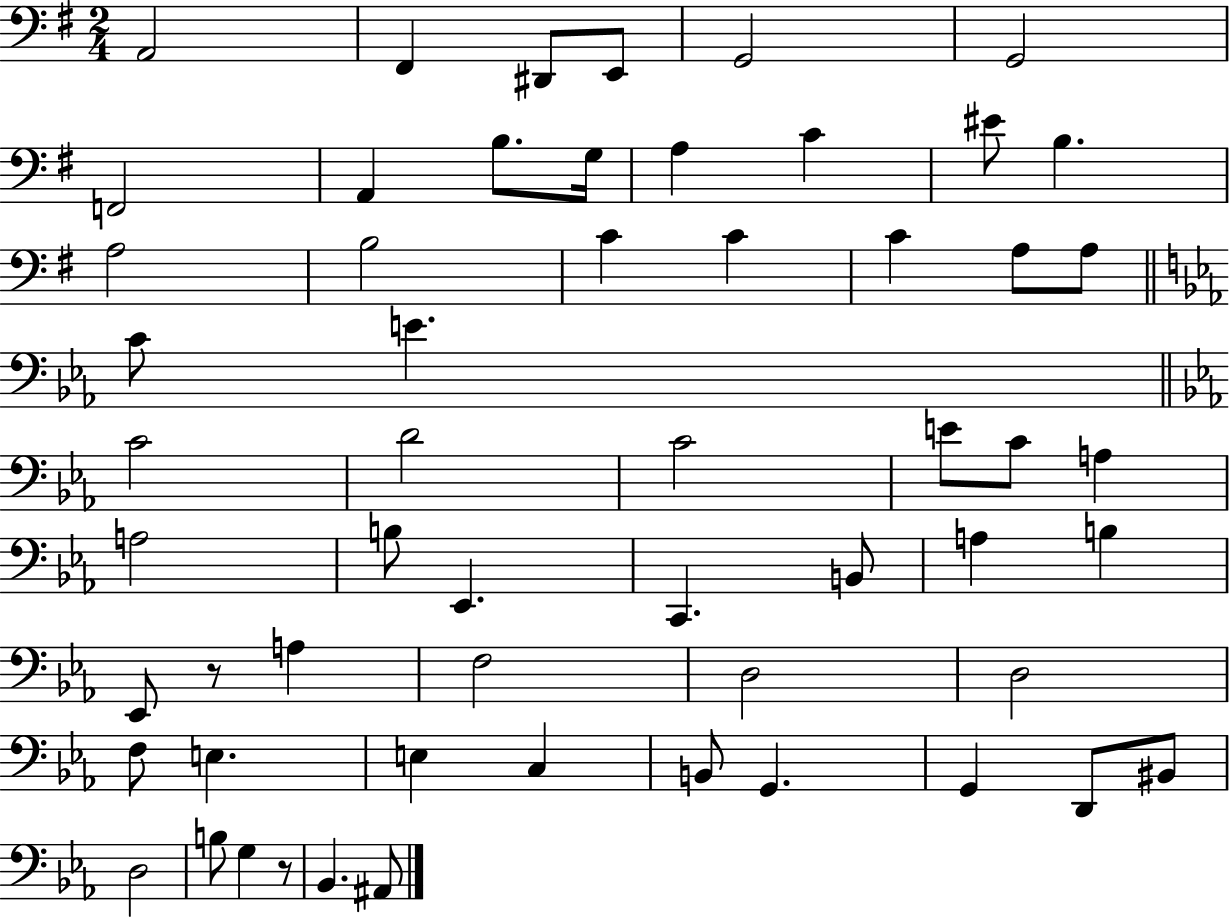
A2/h F#2/q D#2/e E2/e G2/h G2/h F2/h A2/q B3/e. G3/s A3/q C4/q E#4/e B3/q. A3/h B3/h C4/q C4/q C4/q A3/e A3/e C4/e E4/q. C4/h D4/h C4/h E4/e C4/e A3/q A3/h B3/e Eb2/q. C2/q. B2/e A3/q B3/q Eb2/e R/e A3/q F3/h D3/h D3/h F3/e E3/q. E3/q C3/q B2/e G2/q. G2/q D2/e B#2/e D3/h B3/e G3/q R/e Bb2/q. A#2/e